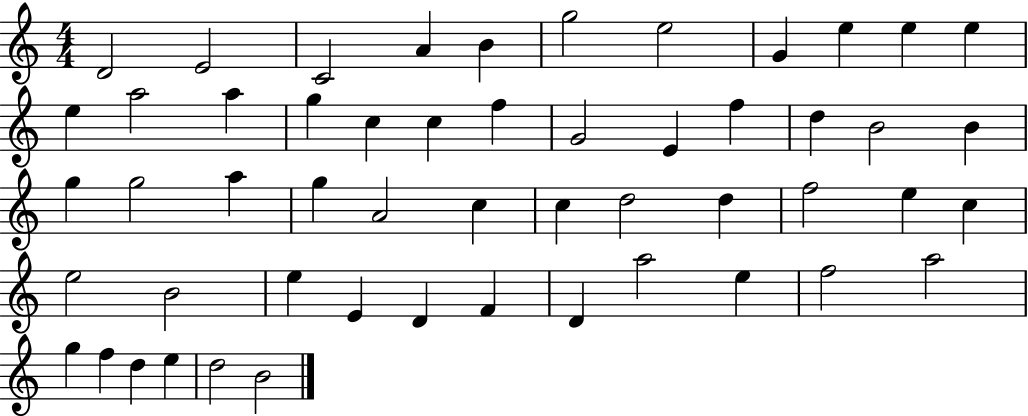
X:1
T:
M:4/4
L:1/8
K:C
D4 E4 | C4 A2 B2 | g4 e4 | G2 e2 e2 e2 |
e2 a4 a2 | g2 c2 c2 f2 | G4 E2 f2 | d2 B4 B2 |
g2 g4 a2 | g2 A4 c2 | c2 d4 d2 | f4 e2 c2 |
e4 B4 | e2 E2 D2 F2 | D2 a4 e2 | f4 a4 |
g2 f2 d2 e2 | d4 B4 |]